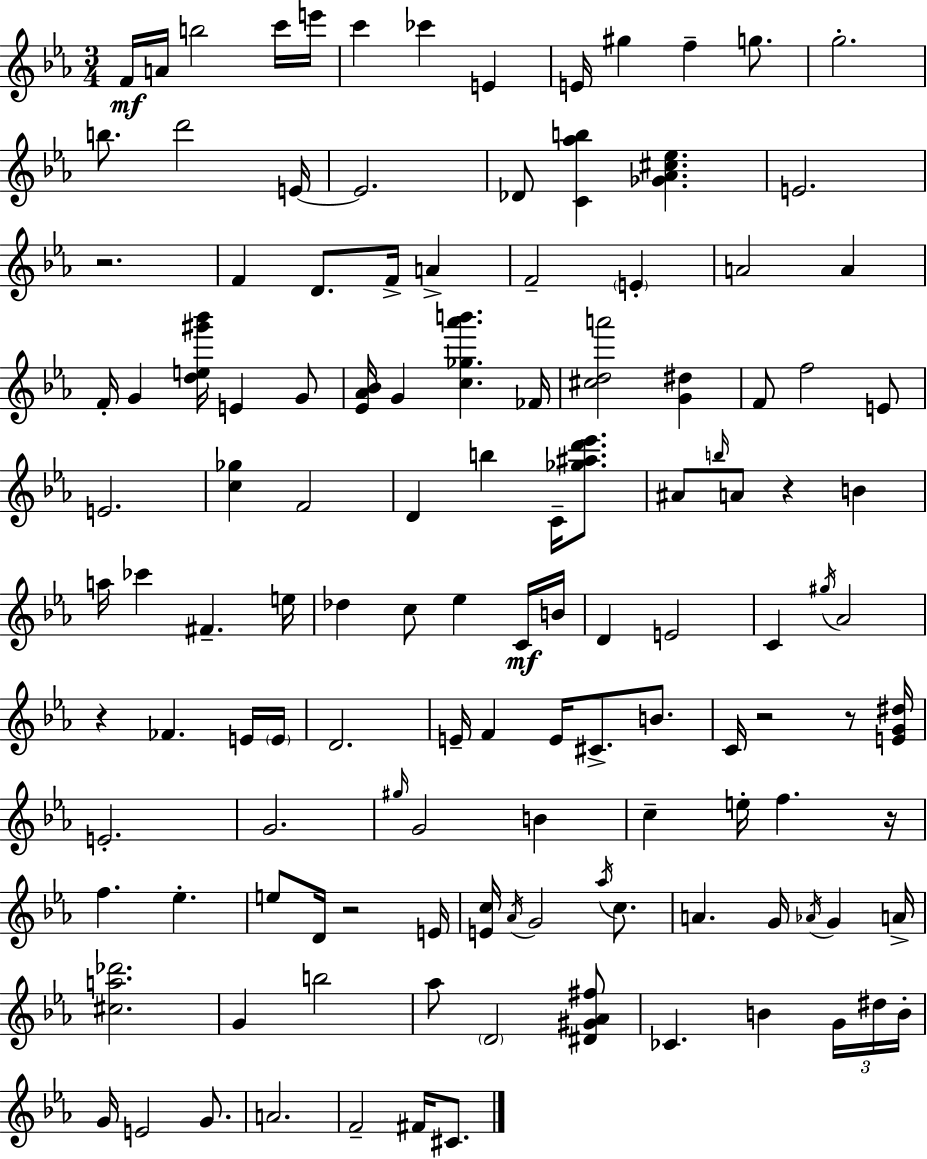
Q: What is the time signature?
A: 3/4